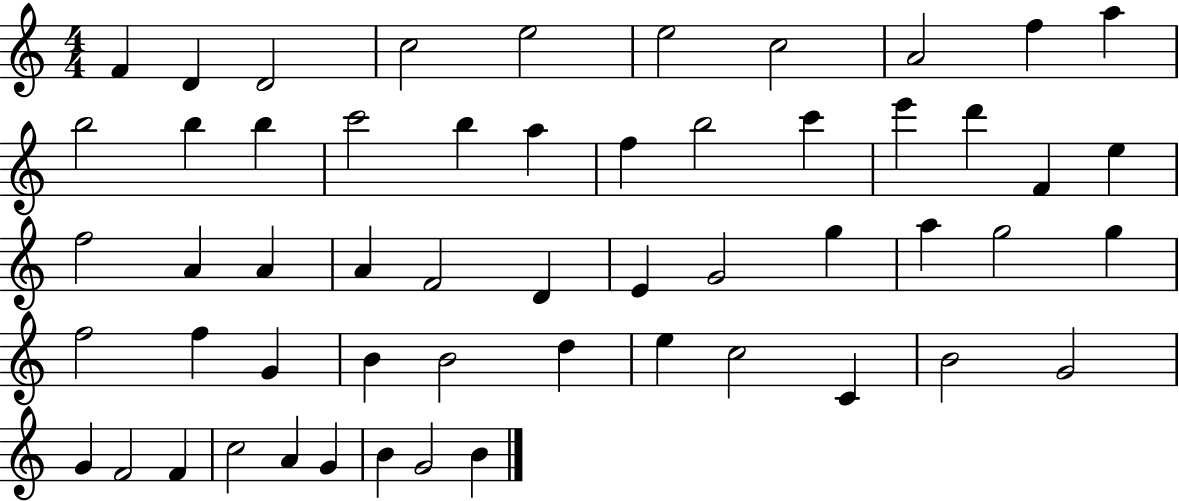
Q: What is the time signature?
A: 4/4